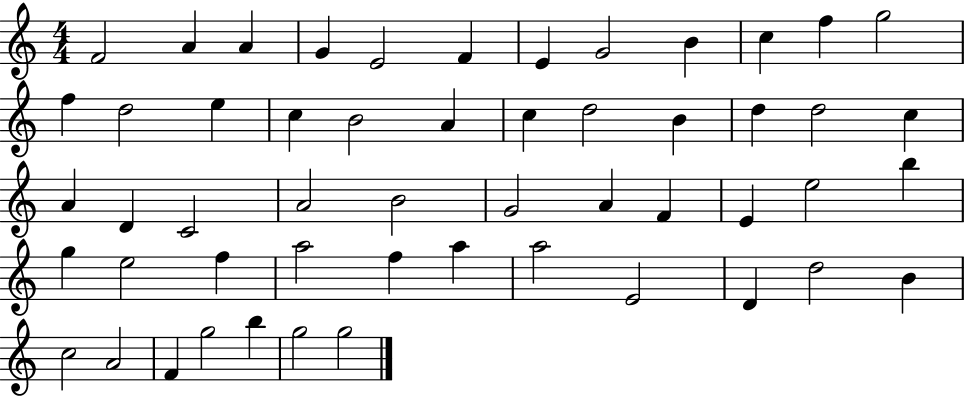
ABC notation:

X:1
T:
M:4/4
L:1/8
K:C
F4 A2 A2 | G2 E4 F2 | E2 G4 B2 | c2 f2 g4 |
f2 d4 e2 | c2 B4 A2 | c2 d4 B2 | d2 d4 c2 |
A2 D2 C4 | A4 B4 | G4 A2 F2 | E2 e4 b2 |
g2 e4 f2 | a4 f2 a2 | a4 E4 | D2 d4 B2 |
c4 A4 | F2 g4 b2 | g4 g4 |]